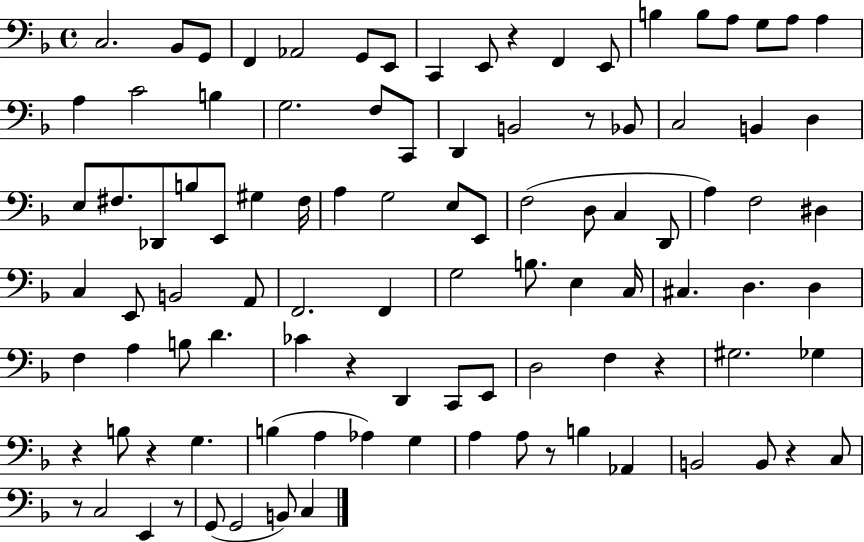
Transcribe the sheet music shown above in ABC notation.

X:1
T:
M:C
L:1/8
K:F clef=bass
C,6 B,, G,, | F,,2 _A,,4 G,, E,, | C,,2 E,, z2 F,,2 E,, | =B,2 =B, A, G, A, A,2 |
A,2 C4 =B,2 | G,6 F, C,, | D,,2 =B,,4 z _B,, | C,4 =B,,2 D,2 |
E, ^F,3/2 _D,, =B, E,, ^G,2 ^F,/2 | A,2 G,4 E, E,, | (F,4 D, C,2 D,, | A,2) F,4 ^D,2 |
C,2 E,, =B,,4 A,, | F,,6 F,,2 | G,4 =B,3/2 E,2 C,/2 | ^C,3 D,3 D,2 |
F,2 A,2 =B, D3 | _C2 z2 D,,2 =C,, E,, | D,4 F,2 z2 | ^G,6 _G,2 |
z2 =B, z2 G,3 | (=B,2 A,2 _A,2) G,2 | A,2 A, z =B,2 _A,,2 | =B,,4 =B,, z2 C, |
z C,4 E,,2 z | (G,, G,,4 =B,,) C,2 |]